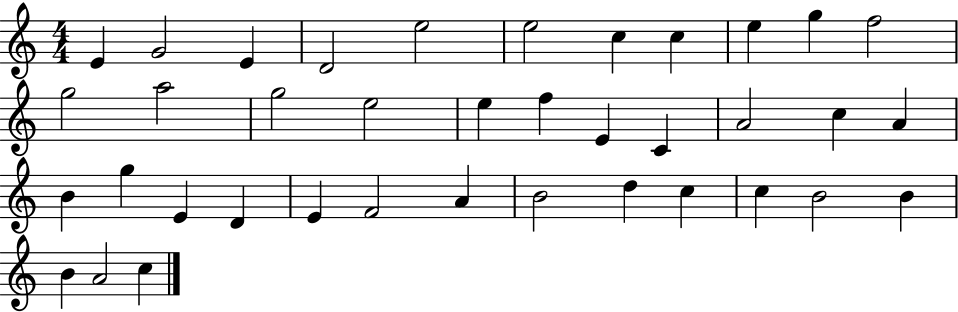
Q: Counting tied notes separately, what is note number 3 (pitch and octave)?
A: E4